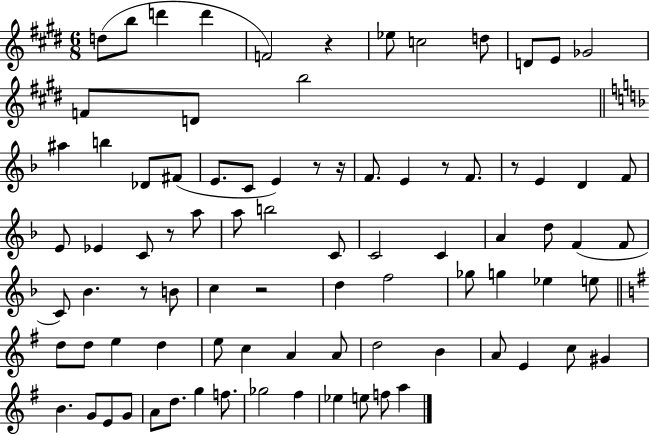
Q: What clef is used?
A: treble